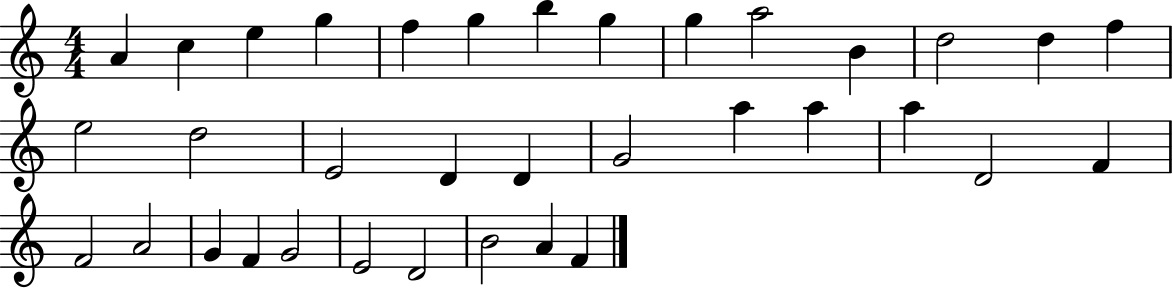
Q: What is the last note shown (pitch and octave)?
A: F4